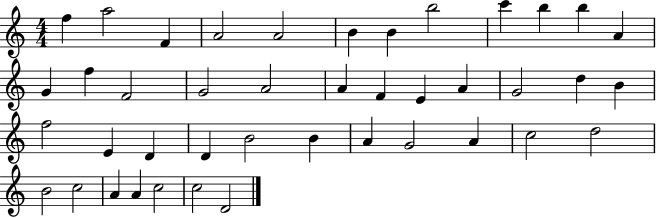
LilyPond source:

{
  \clef treble
  \numericTimeSignature
  \time 4/4
  \key c \major
  f''4 a''2 f'4 | a'2 a'2 | b'4 b'4 b''2 | c'''4 b''4 b''4 a'4 | \break g'4 f''4 f'2 | g'2 a'2 | a'4 f'4 e'4 a'4 | g'2 d''4 b'4 | \break f''2 e'4 d'4 | d'4 b'2 b'4 | a'4 g'2 a'4 | c''2 d''2 | \break b'2 c''2 | a'4 a'4 c''2 | c''2 d'2 | \bar "|."
}